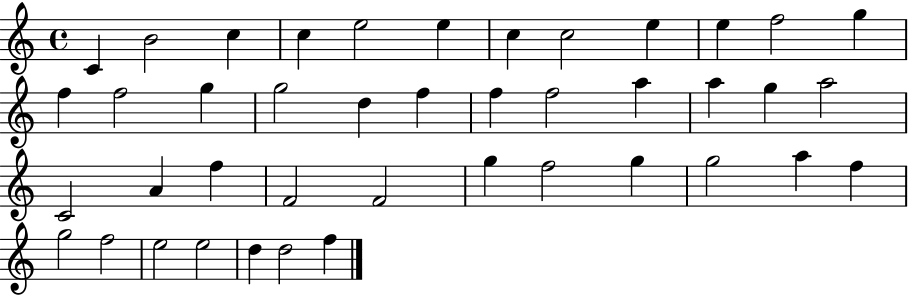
{
  \clef treble
  \time 4/4
  \defaultTimeSignature
  \key c \major
  c'4 b'2 c''4 | c''4 e''2 e''4 | c''4 c''2 e''4 | e''4 f''2 g''4 | \break f''4 f''2 g''4 | g''2 d''4 f''4 | f''4 f''2 a''4 | a''4 g''4 a''2 | \break c'2 a'4 f''4 | f'2 f'2 | g''4 f''2 g''4 | g''2 a''4 f''4 | \break g''2 f''2 | e''2 e''2 | d''4 d''2 f''4 | \bar "|."
}